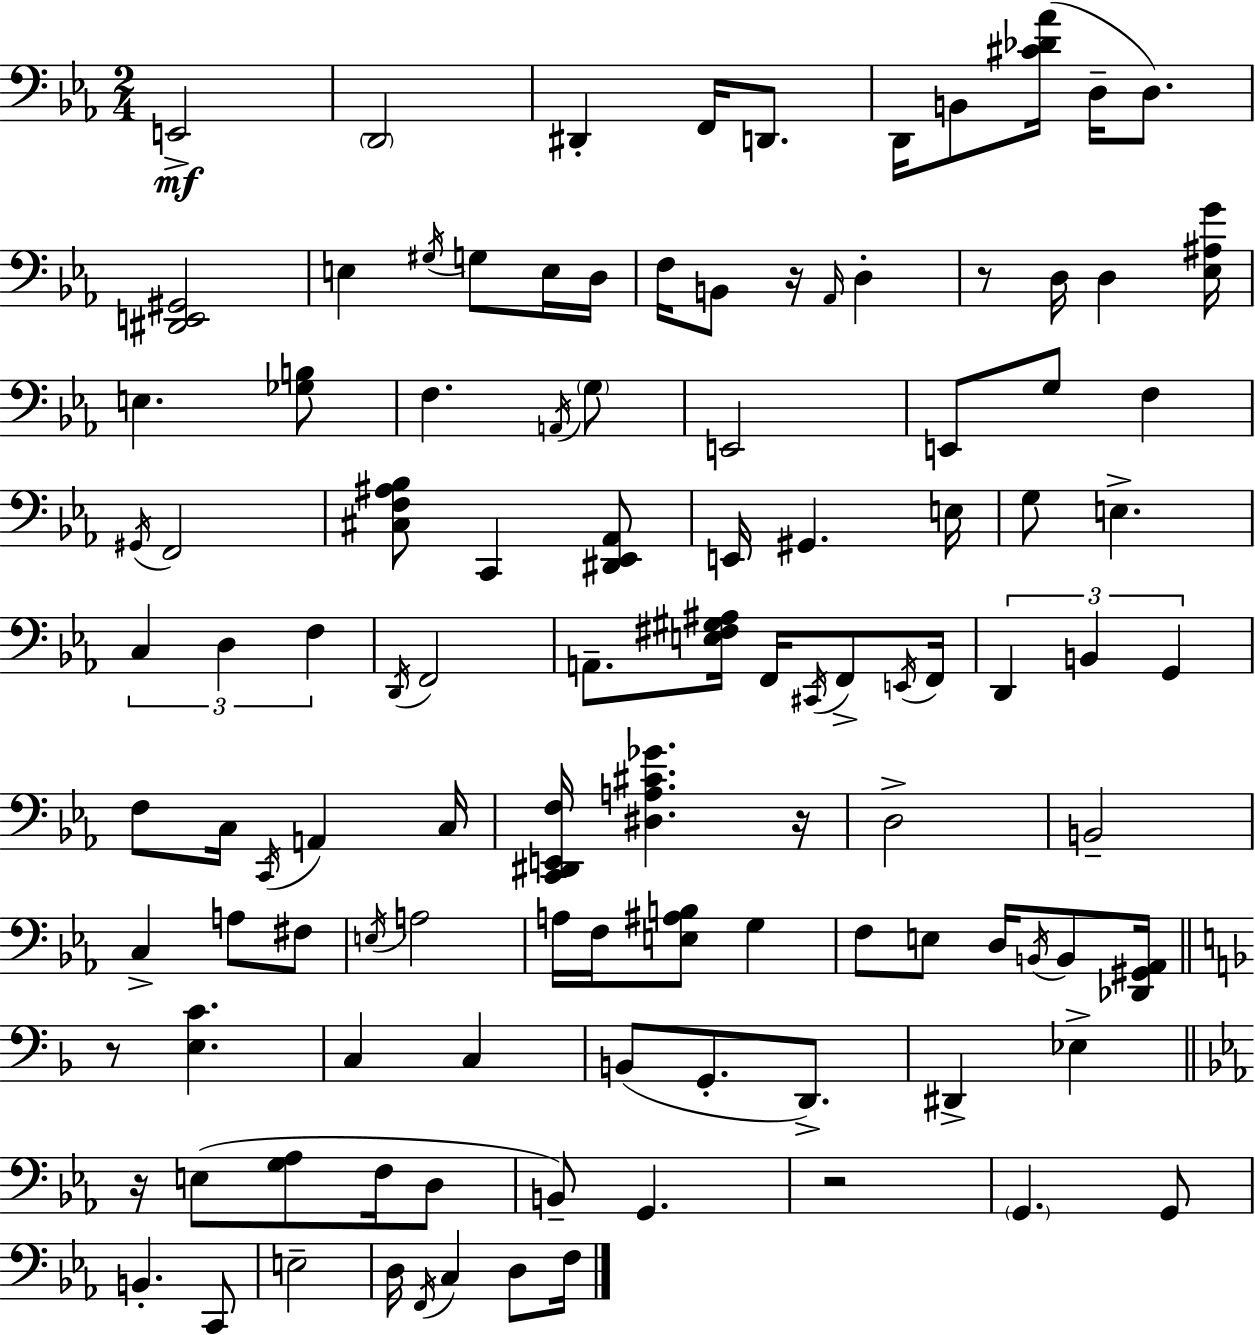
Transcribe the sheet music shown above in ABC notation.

X:1
T:
M:2/4
L:1/8
K:Eb clef=bass
!mf!!accent!=E,,4 | D,,4 | .^D,,2 F,,/2 =D,,3/2 | D,,/2 =B,, ([^C_DA]/2 !tenuto!=D,/2 =D,3/2) |
[^D,,=E,,^G,,]4 | =E,2 {/^G,/2} =G, =E,/2 D,/2 | F,/2 =B,, z/2 {A,,/2} .D,2 | z D,/2 D,2 [E,^A,G]/2 |
=E,3 [_G,=B,] | F,3 {/=A,,/2} G, | =E,,4 | =E,, G, F,2 |
{/^G,,/2} F,,4 | [^C,F,^A,B,] =C,,2 [^D,,E,,_A,,] | =E,,/2 ^G,,3 =E,/2 | G, !accent!=E,3 |
(3C,2 D,2 F,2 | {/D,,/2} F,,4 | !tenuto!=A,,3/2 [=E,^F,^G,^A,]/2 =F,,/2 {/^C,,/2} !accent!=F,, {/=E,,/2} =F,,/2 | (3D,,2 =B,,2 G,,2 |
F, C,/2 {/C,,/2} =A,,2 C,/2 | [C,,^D,,=E,,F,]/2 [^D,=A,^C_G]3 z/2 | !accent!D,4 | !tenuto!=B,,4 |
!accent!C,2 =A, ^F, | {/=E,/2} =A,4 | =A,/2 F,/2 [=E,^A,=B,] G,2 | F, =E, D,/2 {/=B,,/2} =B,, [_D,,^G,,A,,]/2 ||
K:F clef=bass
z [E,C]3 | C,2 C,2 | (=B,, .G,,3/2 !accent!D,,3/2) | !accent!^D,,2 !accent!_E,2 ||
K:Eb clef=bass
z/2 (=E, [G,A,] F,/2 D, | !tenuto!=B,,) G,,3 | z4 | G,,3 G,, |
.=B,,3 C,, | !tenuto!=E,4 | D,/2 {/F,,/2} C,2 D, F,/2 |]